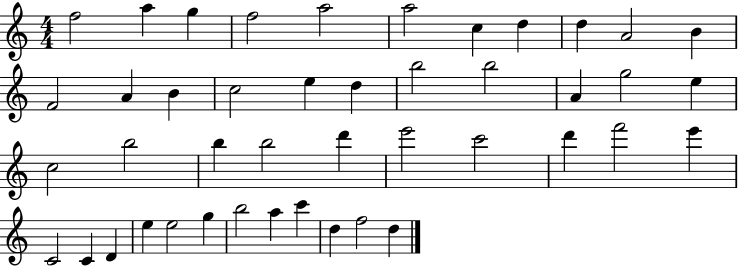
{
  \clef treble
  \numericTimeSignature
  \time 4/4
  \key c \major
  f''2 a''4 g''4 | f''2 a''2 | a''2 c''4 d''4 | d''4 a'2 b'4 | \break f'2 a'4 b'4 | c''2 e''4 d''4 | b''2 b''2 | a'4 g''2 e''4 | \break c''2 b''2 | b''4 b''2 d'''4 | e'''2 c'''2 | d'''4 f'''2 e'''4 | \break c'2 c'4 d'4 | e''4 e''2 g''4 | b''2 a''4 c'''4 | d''4 f''2 d''4 | \break \bar "|."
}